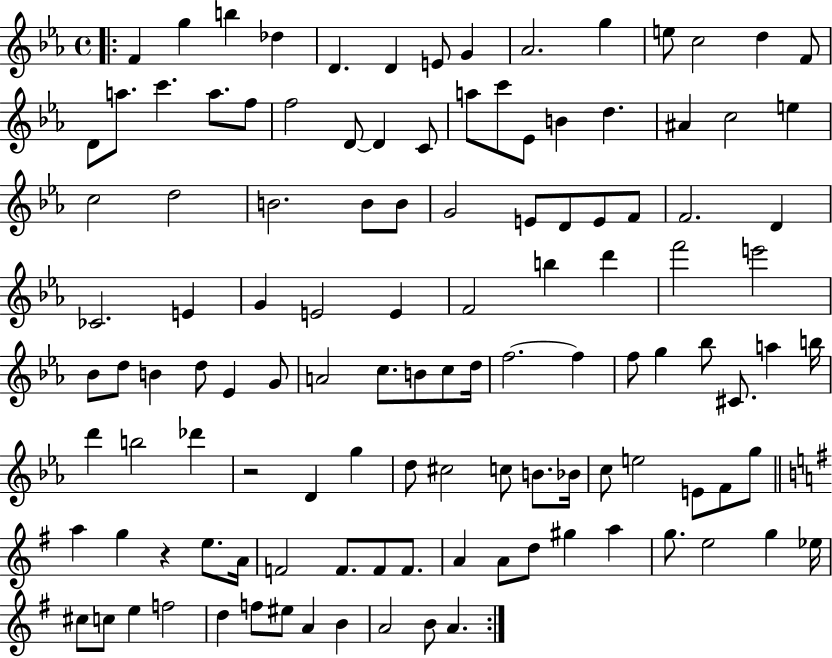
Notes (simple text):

F4/q G5/q B5/q Db5/q D4/q. D4/q E4/e G4/q Ab4/h. G5/q E5/e C5/h D5/q F4/e D4/e A5/e. C6/q. A5/e. F5/e F5/h D4/e D4/q C4/e A5/e C6/e Eb4/e B4/q D5/q. A#4/q C5/h E5/q C5/h D5/h B4/h. B4/e B4/e G4/h E4/e D4/e E4/e F4/e F4/h. D4/q Cb4/h. E4/q G4/q E4/h E4/q F4/h B5/q D6/q F6/h E6/h Bb4/e D5/e B4/q D5/e Eb4/q G4/e A4/h C5/e. B4/e C5/e D5/s F5/h. F5/q F5/e G5/q Bb5/e C#4/e. A5/q B5/s D6/q B5/h Db6/q R/h D4/q G5/q D5/e C#5/h C5/e B4/e. Bb4/s C5/e E5/h E4/e F4/e G5/e A5/q G5/q R/q E5/e. A4/s F4/h F4/e. F4/e F4/e. A4/q A4/e D5/e G#5/q A5/q G5/e. E5/h G5/q Eb5/s C#5/e C5/e E5/q F5/h D5/q F5/e E#5/e A4/q B4/q A4/h B4/e A4/q.